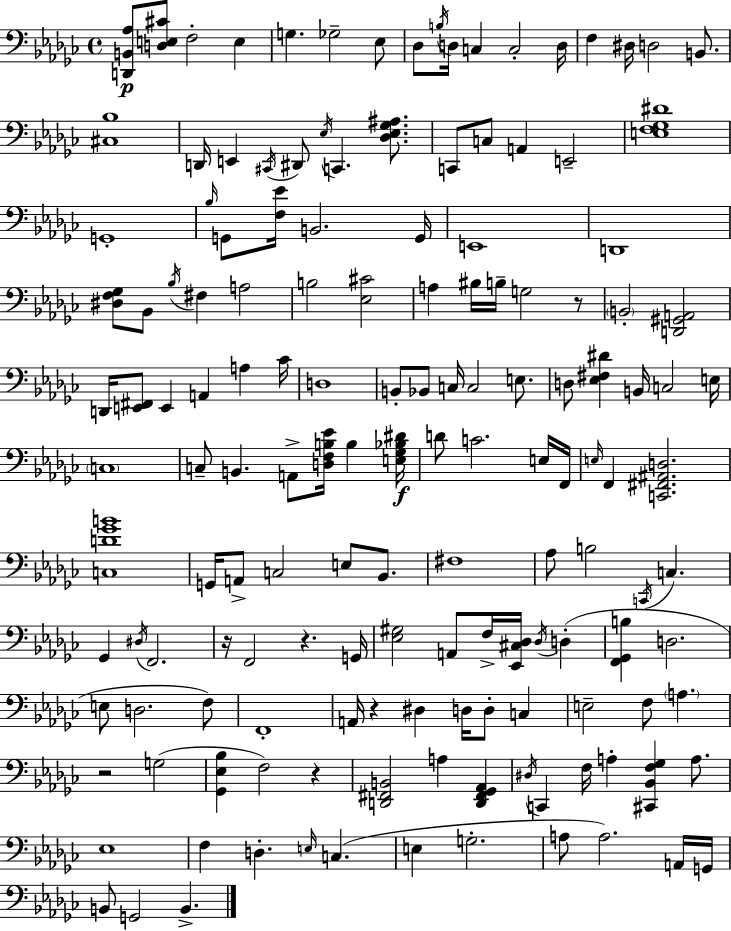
[D2,B2,Ab3]/e [D3,E3,C#4]/e F3/h E3/q G3/q. Gb3/h Eb3/e Db3/e {B3/s} D3/s C3/q C3/h D3/s F3/q D#3/s D3/h B2/e. [C#3,Bb3]/w D2/s E2/q {C#2/s} D#2/e {Eb3/s} C2/q. [Db3,Eb3,Gb3,A#3]/e. C2/e C3/e A2/q E2/h [E3,F3,Gb3,D#4]/w G2/w {Bb3/s} G2/e [F3,Eb4]/s B2/h. G2/s E2/w D2/w [D#3,F3,Gb3]/e Bb2/e {Bb3/s} F#3/q A3/h B3/h [Eb3,C#4]/h A3/q B#3/s B3/s G3/h R/e B2/h [D2,G#2,A2]/h D2/s [E2,F#2]/e E2/q A2/q A3/q Cb4/s D3/w B2/e Bb2/e C3/s C3/h E3/e. D3/e [Eb3,F#3,D#4]/q B2/s C3/h E3/s C3/w C3/e B2/q. A2/e [D3,F3,B3,Eb4]/s B3/q [E3,Gb3,Bb3,D#4]/s D4/e C4/h. E3/s F2/s {E3/s} F2/q [C2,F#2,A#2,D3]/h. [C3,D4,Gb4,B4]/w G2/s A2/e C3/h E3/e Bb2/e. F#3/w Ab3/e B3/h {C2/s} C3/q. Gb2/q {D#3/s} F2/h. R/s F2/h R/q. G2/s [Eb3,G#3]/h A2/e F3/s [Eb2,C#3,Db3]/s {Db3/s} D3/q [F2,Gb2,B3]/q D3/h. E3/e D3/h. F3/e F2/w A2/s R/q D#3/q D3/s D3/e C3/q E3/h F3/e A3/q. R/h G3/h [Gb2,Eb3,Bb3]/q F3/h R/q [D2,F#2,B2]/h A3/q [D2,F#2,Gb2,Ab2]/q {D#3/s} C2/q F3/s A3/q [C#2,Bb2,F3,Gb3]/q A3/e. Eb3/w F3/q D3/q. {E3/s} C3/q. E3/q G3/h. A3/e A3/h. A2/s G2/s B2/e G2/h B2/q.